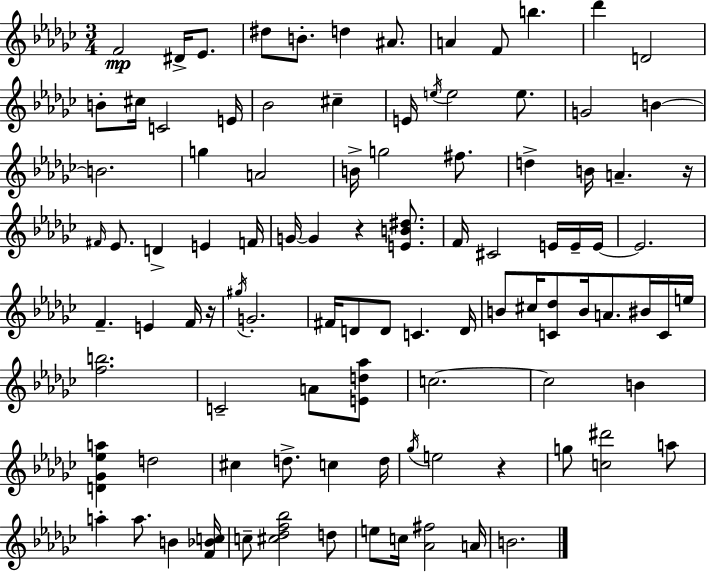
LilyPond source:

{
  \clef treble
  \numericTimeSignature
  \time 3/4
  \key ees \minor
  f'2\mp dis'16-> ees'8. | dis''8 b'8.-. d''4 ais'8. | a'4 f'8 b''4. | des'''4 d'2 | \break b'8-. cis''16 c'2 e'16 | bes'2 cis''4-- | e'16 \acciaccatura { e''16 } e''2 e''8. | g'2 b'4~ | \break b'2. | g''4 a'2 | b'16-> g''2 fis''8. | d''4-> b'16 a'4.-- r16 | \break \grace { fis'16 } ees'8. d'4-> e'4 f'16 | g'16~ g'4 r4 <e' b' dis''>8. | f'16 cis'2 e'16 e'16-- e'16~ | e'2. | \break f'4.-- e'4 f'16 r16 | \acciaccatura { gis''16 } g'2.-. | fis'16 d'8 d'8 c'4. d'16 | b'8 cis''16 <c' des''>8 b'16 a'8. bis'16 c'16 e''16 | \break <f'' b''>2. | c'2-- a'8 <e' d'' aes''>8 | c''2.~ | c''2 b'4 | \break <d' ges' ees'' a''>4 d''2 | cis''4 d''8.-> c''4 d''16 | \acciaccatura { ges''16 } e''2 r4 | g''8 <c'' dis'''>2 a''8 | \break a''4-. a''8. b'4 <f' bes' c''>16 | c''8-- <cis'' des'' f'' bes''>2 d''8 | e''8 c''16 <aes' fis''>2 a'16 | b'2. | \break \bar "|."
}